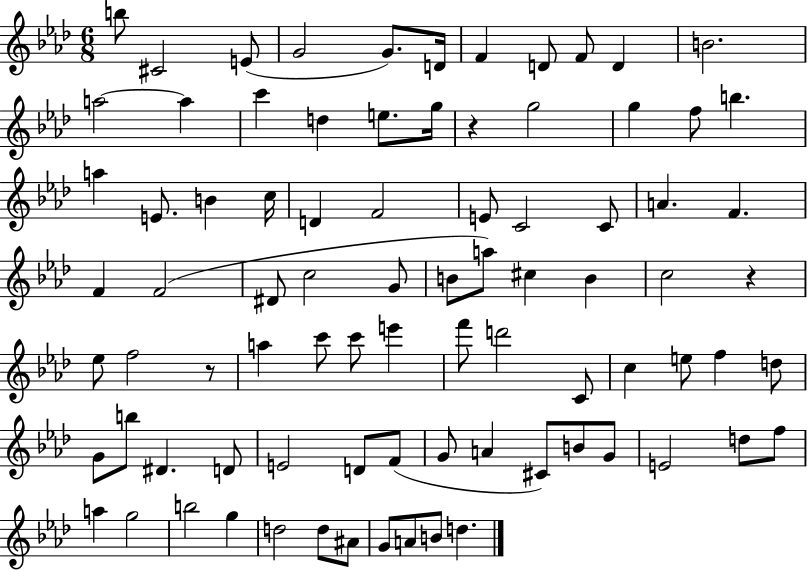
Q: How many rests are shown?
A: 3